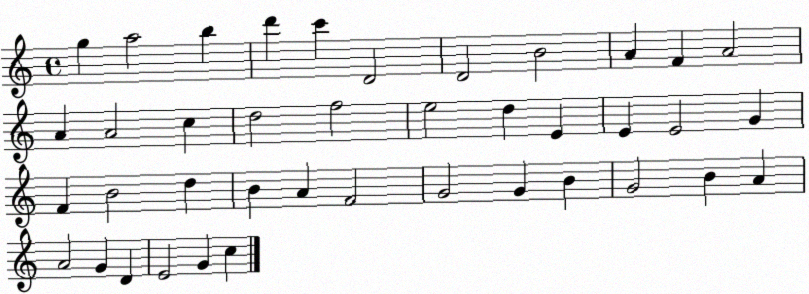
X:1
T:
M:C
L:1/8
K:C
g2 a4 b2 | d'2 c'2 D4 | D4 B4 | A2 F2 A4 |
A2 A4 c2 | d4 f4 | e4 d2 E2 | E2 E4 G2 |
F2 B4 d2 | B2 A2 F4 | G4 G2 B2 | G4 B2 A2 |
A4 G2 D2 | E4 G2 c2 |]